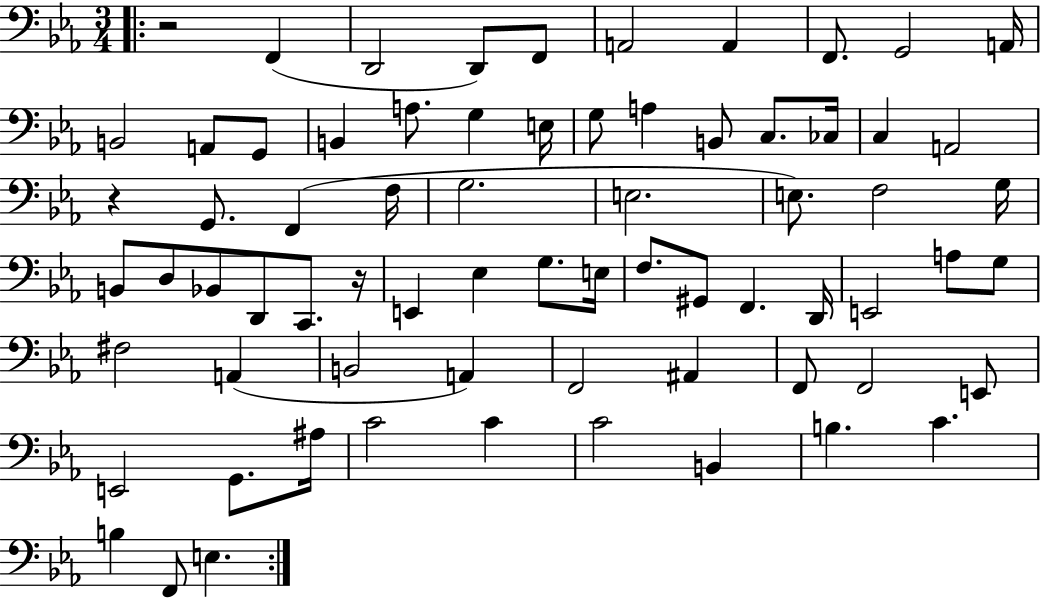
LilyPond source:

{
  \clef bass
  \numericTimeSignature
  \time 3/4
  \key ees \major
  \repeat volta 2 { \bar ".|:" r2 f,4( | d,2 d,8) f,8 | a,2 a,4 | f,8. g,2 a,16 | \break b,2 a,8 g,8 | b,4 a8. g4 e16 | g8 a4 b,8 c8. ces16 | c4 a,2 | \break r4 g,8. f,4( f16 | g2. | e2. | e8.) f2 g16 | \break b,8 d8 bes,8 d,8 c,8. r16 | e,4 ees4 g8. e16 | f8. gis,8 f,4. d,16 | e,2 a8 g8 | \break fis2 a,4( | b,2 a,4) | f,2 ais,4 | f,8 f,2 e,8 | \break e,2 g,8. ais16 | c'2 c'4 | c'2 b,4 | b4. c'4. | \break b4 f,8 e4. | }
}